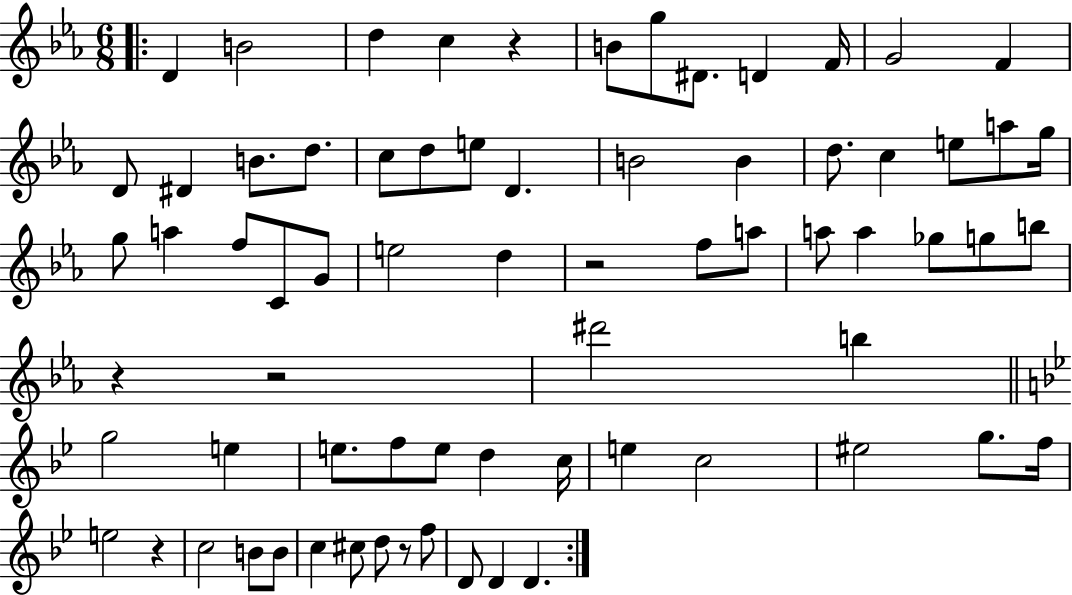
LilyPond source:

{
  \clef treble
  \numericTimeSignature
  \time 6/8
  \key ees \major
  \repeat volta 2 { \bar ".|:" d'4 b'2 | d''4 c''4 r4 | b'8 g''8 dis'8. d'4 f'16 | g'2 f'4 | \break d'8 dis'4 b'8. d''8. | c''8 d''8 e''8 d'4. | b'2 b'4 | d''8. c''4 e''8 a''8 g''16 | \break g''8 a''4 f''8 c'8 g'8 | e''2 d''4 | r2 f''8 a''8 | a''8 a''4 ges''8 g''8 b''8 | \break r4 r2 | dis'''2 b''4 | \bar "||" \break \key bes \major g''2 e''4 | e''8. f''8 e''8 d''4 c''16 | e''4 c''2 | eis''2 g''8. f''16 | \break e''2 r4 | c''2 b'8 b'8 | c''4 cis''8 d''8 r8 f''8 | d'8 d'4 d'4. | \break }
}